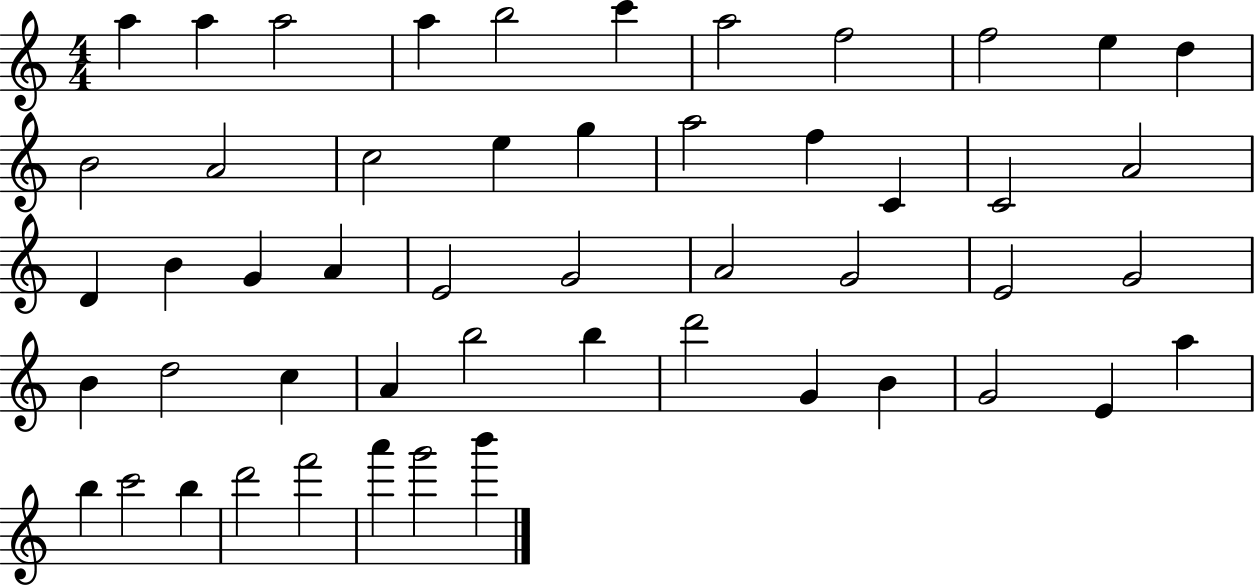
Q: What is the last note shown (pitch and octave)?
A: B6